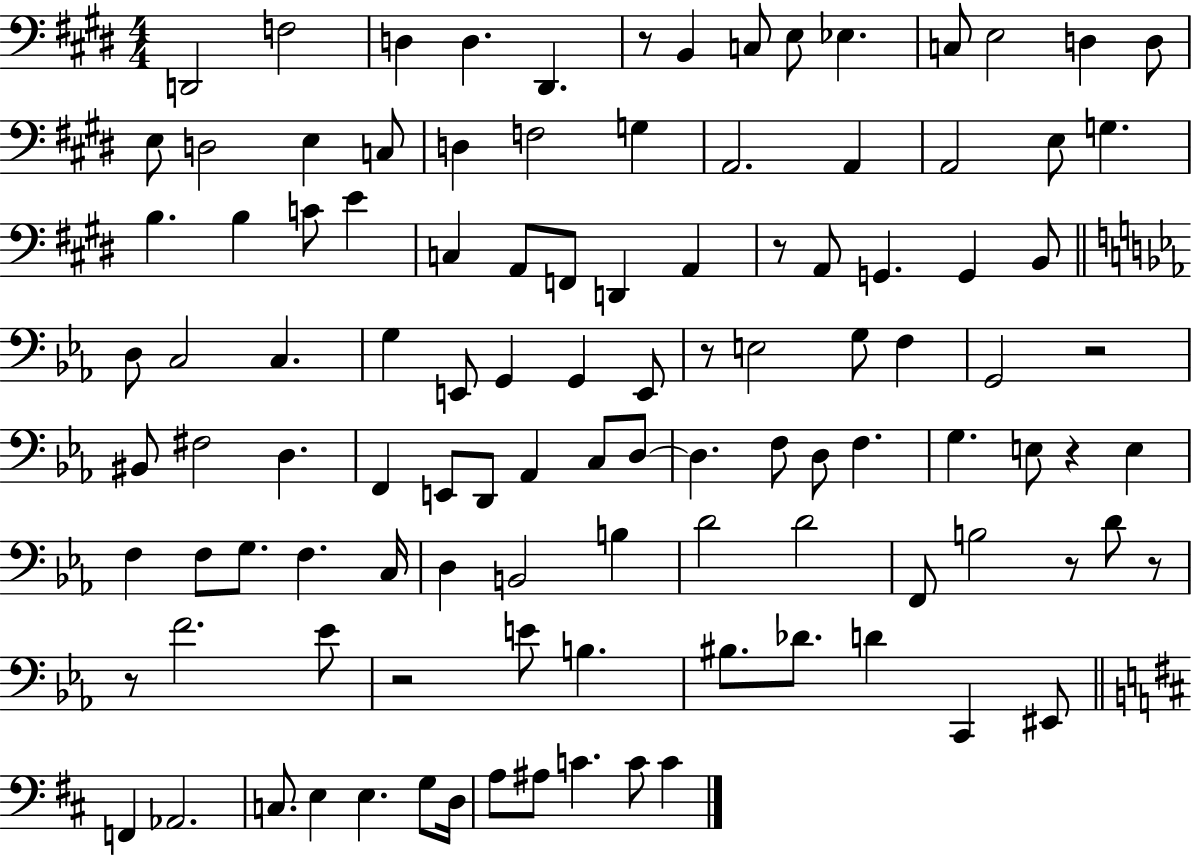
D2/h F3/h D3/q D3/q. D#2/q. R/e B2/q C3/e E3/e Eb3/q. C3/e E3/h D3/q D3/e E3/e D3/h E3/q C3/e D3/q F3/h G3/q A2/h. A2/q A2/h E3/e G3/q. B3/q. B3/q C4/e E4/q C3/q A2/e F2/e D2/q A2/q R/e A2/e G2/q. G2/q B2/e D3/e C3/h C3/q. G3/q E2/e G2/q G2/q E2/e R/e E3/h G3/e F3/q G2/h R/h B#2/e F#3/h D3/q. F2/q E2/e D2/e Ab2/q C3/e D3/e D3/q. F3/e D3/e F3/q. G3/q. E3/e R/q E3/q F3/q F3/e G3/e. F3/q. C3/s D3/q B2/h B3/q D4/h D4/h F2/e B3/h R/e D4/e R/e R/e F4/h. Eb4/e R/h E4/e B3/q. B#3/e. Db4/e. D4/q C2/q E#2/e F2/q Ab2/h. C3/e. E3/q E3/q. G3/e D3/s A3/e A#3/e C4/q. C4/e C4/q